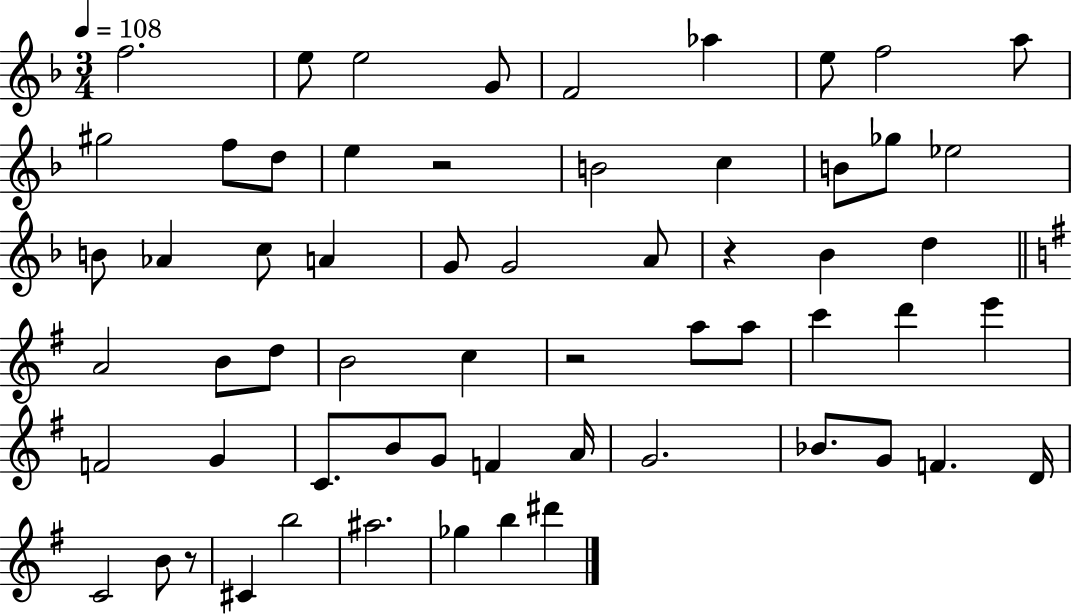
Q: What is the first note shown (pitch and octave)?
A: F5